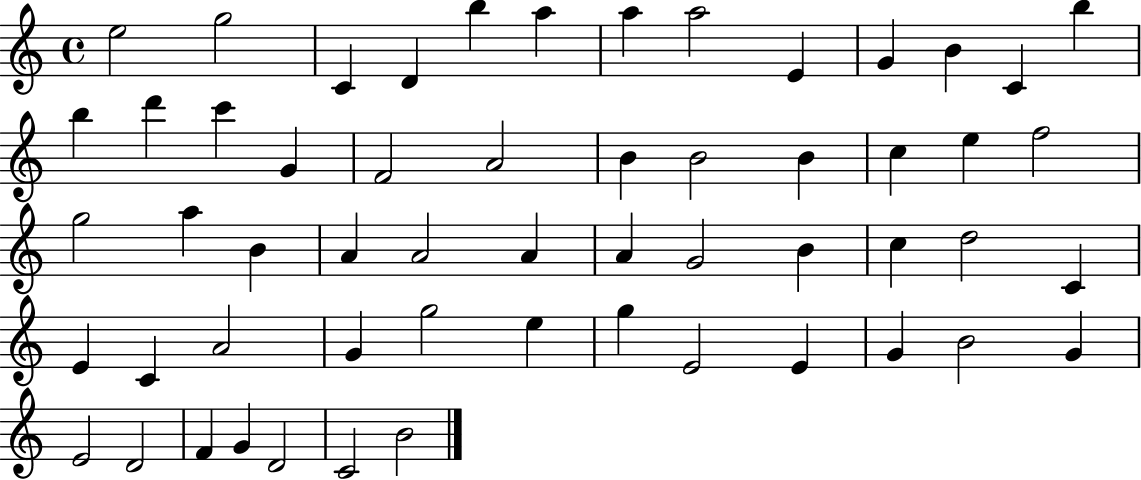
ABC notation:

X:1
T:
M:C
L:1/8
K:C
e4 g4 | C2 D2 b2 a2 | a2 a4 E2 | G2 B2 C2 b2 |
b2 d'2 c'2 G2 | F4 A4 | B2 B4 B2 | c2 e2 f4 |
g4 a2 B2 | A2 A4 A2 | A2 G4 B2 | c2 d4 C2 |
E2 C2 A4 | G2 g4 e2 | g2 E4 E2 | G2 B4 G2 |
E4 D4 | F2 G2 D4 | C4 B4 |]